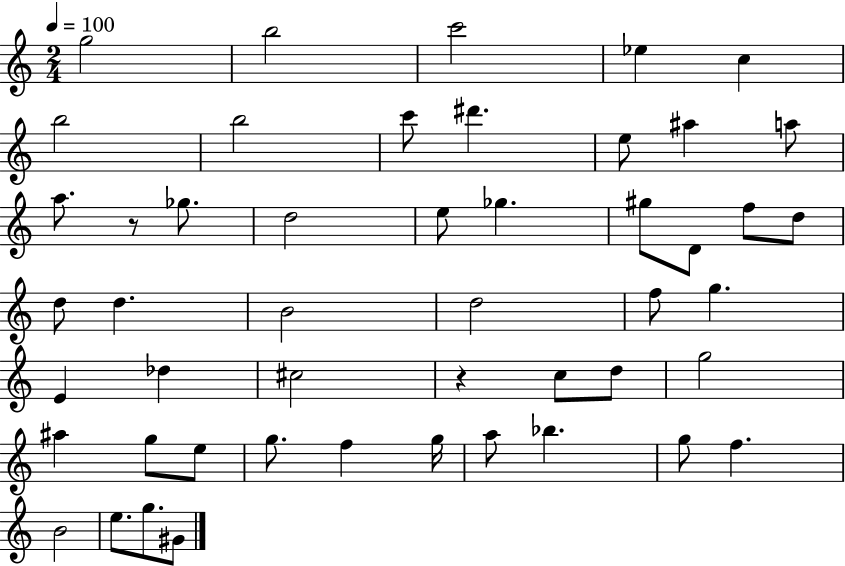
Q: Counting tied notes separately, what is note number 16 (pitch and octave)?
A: E5